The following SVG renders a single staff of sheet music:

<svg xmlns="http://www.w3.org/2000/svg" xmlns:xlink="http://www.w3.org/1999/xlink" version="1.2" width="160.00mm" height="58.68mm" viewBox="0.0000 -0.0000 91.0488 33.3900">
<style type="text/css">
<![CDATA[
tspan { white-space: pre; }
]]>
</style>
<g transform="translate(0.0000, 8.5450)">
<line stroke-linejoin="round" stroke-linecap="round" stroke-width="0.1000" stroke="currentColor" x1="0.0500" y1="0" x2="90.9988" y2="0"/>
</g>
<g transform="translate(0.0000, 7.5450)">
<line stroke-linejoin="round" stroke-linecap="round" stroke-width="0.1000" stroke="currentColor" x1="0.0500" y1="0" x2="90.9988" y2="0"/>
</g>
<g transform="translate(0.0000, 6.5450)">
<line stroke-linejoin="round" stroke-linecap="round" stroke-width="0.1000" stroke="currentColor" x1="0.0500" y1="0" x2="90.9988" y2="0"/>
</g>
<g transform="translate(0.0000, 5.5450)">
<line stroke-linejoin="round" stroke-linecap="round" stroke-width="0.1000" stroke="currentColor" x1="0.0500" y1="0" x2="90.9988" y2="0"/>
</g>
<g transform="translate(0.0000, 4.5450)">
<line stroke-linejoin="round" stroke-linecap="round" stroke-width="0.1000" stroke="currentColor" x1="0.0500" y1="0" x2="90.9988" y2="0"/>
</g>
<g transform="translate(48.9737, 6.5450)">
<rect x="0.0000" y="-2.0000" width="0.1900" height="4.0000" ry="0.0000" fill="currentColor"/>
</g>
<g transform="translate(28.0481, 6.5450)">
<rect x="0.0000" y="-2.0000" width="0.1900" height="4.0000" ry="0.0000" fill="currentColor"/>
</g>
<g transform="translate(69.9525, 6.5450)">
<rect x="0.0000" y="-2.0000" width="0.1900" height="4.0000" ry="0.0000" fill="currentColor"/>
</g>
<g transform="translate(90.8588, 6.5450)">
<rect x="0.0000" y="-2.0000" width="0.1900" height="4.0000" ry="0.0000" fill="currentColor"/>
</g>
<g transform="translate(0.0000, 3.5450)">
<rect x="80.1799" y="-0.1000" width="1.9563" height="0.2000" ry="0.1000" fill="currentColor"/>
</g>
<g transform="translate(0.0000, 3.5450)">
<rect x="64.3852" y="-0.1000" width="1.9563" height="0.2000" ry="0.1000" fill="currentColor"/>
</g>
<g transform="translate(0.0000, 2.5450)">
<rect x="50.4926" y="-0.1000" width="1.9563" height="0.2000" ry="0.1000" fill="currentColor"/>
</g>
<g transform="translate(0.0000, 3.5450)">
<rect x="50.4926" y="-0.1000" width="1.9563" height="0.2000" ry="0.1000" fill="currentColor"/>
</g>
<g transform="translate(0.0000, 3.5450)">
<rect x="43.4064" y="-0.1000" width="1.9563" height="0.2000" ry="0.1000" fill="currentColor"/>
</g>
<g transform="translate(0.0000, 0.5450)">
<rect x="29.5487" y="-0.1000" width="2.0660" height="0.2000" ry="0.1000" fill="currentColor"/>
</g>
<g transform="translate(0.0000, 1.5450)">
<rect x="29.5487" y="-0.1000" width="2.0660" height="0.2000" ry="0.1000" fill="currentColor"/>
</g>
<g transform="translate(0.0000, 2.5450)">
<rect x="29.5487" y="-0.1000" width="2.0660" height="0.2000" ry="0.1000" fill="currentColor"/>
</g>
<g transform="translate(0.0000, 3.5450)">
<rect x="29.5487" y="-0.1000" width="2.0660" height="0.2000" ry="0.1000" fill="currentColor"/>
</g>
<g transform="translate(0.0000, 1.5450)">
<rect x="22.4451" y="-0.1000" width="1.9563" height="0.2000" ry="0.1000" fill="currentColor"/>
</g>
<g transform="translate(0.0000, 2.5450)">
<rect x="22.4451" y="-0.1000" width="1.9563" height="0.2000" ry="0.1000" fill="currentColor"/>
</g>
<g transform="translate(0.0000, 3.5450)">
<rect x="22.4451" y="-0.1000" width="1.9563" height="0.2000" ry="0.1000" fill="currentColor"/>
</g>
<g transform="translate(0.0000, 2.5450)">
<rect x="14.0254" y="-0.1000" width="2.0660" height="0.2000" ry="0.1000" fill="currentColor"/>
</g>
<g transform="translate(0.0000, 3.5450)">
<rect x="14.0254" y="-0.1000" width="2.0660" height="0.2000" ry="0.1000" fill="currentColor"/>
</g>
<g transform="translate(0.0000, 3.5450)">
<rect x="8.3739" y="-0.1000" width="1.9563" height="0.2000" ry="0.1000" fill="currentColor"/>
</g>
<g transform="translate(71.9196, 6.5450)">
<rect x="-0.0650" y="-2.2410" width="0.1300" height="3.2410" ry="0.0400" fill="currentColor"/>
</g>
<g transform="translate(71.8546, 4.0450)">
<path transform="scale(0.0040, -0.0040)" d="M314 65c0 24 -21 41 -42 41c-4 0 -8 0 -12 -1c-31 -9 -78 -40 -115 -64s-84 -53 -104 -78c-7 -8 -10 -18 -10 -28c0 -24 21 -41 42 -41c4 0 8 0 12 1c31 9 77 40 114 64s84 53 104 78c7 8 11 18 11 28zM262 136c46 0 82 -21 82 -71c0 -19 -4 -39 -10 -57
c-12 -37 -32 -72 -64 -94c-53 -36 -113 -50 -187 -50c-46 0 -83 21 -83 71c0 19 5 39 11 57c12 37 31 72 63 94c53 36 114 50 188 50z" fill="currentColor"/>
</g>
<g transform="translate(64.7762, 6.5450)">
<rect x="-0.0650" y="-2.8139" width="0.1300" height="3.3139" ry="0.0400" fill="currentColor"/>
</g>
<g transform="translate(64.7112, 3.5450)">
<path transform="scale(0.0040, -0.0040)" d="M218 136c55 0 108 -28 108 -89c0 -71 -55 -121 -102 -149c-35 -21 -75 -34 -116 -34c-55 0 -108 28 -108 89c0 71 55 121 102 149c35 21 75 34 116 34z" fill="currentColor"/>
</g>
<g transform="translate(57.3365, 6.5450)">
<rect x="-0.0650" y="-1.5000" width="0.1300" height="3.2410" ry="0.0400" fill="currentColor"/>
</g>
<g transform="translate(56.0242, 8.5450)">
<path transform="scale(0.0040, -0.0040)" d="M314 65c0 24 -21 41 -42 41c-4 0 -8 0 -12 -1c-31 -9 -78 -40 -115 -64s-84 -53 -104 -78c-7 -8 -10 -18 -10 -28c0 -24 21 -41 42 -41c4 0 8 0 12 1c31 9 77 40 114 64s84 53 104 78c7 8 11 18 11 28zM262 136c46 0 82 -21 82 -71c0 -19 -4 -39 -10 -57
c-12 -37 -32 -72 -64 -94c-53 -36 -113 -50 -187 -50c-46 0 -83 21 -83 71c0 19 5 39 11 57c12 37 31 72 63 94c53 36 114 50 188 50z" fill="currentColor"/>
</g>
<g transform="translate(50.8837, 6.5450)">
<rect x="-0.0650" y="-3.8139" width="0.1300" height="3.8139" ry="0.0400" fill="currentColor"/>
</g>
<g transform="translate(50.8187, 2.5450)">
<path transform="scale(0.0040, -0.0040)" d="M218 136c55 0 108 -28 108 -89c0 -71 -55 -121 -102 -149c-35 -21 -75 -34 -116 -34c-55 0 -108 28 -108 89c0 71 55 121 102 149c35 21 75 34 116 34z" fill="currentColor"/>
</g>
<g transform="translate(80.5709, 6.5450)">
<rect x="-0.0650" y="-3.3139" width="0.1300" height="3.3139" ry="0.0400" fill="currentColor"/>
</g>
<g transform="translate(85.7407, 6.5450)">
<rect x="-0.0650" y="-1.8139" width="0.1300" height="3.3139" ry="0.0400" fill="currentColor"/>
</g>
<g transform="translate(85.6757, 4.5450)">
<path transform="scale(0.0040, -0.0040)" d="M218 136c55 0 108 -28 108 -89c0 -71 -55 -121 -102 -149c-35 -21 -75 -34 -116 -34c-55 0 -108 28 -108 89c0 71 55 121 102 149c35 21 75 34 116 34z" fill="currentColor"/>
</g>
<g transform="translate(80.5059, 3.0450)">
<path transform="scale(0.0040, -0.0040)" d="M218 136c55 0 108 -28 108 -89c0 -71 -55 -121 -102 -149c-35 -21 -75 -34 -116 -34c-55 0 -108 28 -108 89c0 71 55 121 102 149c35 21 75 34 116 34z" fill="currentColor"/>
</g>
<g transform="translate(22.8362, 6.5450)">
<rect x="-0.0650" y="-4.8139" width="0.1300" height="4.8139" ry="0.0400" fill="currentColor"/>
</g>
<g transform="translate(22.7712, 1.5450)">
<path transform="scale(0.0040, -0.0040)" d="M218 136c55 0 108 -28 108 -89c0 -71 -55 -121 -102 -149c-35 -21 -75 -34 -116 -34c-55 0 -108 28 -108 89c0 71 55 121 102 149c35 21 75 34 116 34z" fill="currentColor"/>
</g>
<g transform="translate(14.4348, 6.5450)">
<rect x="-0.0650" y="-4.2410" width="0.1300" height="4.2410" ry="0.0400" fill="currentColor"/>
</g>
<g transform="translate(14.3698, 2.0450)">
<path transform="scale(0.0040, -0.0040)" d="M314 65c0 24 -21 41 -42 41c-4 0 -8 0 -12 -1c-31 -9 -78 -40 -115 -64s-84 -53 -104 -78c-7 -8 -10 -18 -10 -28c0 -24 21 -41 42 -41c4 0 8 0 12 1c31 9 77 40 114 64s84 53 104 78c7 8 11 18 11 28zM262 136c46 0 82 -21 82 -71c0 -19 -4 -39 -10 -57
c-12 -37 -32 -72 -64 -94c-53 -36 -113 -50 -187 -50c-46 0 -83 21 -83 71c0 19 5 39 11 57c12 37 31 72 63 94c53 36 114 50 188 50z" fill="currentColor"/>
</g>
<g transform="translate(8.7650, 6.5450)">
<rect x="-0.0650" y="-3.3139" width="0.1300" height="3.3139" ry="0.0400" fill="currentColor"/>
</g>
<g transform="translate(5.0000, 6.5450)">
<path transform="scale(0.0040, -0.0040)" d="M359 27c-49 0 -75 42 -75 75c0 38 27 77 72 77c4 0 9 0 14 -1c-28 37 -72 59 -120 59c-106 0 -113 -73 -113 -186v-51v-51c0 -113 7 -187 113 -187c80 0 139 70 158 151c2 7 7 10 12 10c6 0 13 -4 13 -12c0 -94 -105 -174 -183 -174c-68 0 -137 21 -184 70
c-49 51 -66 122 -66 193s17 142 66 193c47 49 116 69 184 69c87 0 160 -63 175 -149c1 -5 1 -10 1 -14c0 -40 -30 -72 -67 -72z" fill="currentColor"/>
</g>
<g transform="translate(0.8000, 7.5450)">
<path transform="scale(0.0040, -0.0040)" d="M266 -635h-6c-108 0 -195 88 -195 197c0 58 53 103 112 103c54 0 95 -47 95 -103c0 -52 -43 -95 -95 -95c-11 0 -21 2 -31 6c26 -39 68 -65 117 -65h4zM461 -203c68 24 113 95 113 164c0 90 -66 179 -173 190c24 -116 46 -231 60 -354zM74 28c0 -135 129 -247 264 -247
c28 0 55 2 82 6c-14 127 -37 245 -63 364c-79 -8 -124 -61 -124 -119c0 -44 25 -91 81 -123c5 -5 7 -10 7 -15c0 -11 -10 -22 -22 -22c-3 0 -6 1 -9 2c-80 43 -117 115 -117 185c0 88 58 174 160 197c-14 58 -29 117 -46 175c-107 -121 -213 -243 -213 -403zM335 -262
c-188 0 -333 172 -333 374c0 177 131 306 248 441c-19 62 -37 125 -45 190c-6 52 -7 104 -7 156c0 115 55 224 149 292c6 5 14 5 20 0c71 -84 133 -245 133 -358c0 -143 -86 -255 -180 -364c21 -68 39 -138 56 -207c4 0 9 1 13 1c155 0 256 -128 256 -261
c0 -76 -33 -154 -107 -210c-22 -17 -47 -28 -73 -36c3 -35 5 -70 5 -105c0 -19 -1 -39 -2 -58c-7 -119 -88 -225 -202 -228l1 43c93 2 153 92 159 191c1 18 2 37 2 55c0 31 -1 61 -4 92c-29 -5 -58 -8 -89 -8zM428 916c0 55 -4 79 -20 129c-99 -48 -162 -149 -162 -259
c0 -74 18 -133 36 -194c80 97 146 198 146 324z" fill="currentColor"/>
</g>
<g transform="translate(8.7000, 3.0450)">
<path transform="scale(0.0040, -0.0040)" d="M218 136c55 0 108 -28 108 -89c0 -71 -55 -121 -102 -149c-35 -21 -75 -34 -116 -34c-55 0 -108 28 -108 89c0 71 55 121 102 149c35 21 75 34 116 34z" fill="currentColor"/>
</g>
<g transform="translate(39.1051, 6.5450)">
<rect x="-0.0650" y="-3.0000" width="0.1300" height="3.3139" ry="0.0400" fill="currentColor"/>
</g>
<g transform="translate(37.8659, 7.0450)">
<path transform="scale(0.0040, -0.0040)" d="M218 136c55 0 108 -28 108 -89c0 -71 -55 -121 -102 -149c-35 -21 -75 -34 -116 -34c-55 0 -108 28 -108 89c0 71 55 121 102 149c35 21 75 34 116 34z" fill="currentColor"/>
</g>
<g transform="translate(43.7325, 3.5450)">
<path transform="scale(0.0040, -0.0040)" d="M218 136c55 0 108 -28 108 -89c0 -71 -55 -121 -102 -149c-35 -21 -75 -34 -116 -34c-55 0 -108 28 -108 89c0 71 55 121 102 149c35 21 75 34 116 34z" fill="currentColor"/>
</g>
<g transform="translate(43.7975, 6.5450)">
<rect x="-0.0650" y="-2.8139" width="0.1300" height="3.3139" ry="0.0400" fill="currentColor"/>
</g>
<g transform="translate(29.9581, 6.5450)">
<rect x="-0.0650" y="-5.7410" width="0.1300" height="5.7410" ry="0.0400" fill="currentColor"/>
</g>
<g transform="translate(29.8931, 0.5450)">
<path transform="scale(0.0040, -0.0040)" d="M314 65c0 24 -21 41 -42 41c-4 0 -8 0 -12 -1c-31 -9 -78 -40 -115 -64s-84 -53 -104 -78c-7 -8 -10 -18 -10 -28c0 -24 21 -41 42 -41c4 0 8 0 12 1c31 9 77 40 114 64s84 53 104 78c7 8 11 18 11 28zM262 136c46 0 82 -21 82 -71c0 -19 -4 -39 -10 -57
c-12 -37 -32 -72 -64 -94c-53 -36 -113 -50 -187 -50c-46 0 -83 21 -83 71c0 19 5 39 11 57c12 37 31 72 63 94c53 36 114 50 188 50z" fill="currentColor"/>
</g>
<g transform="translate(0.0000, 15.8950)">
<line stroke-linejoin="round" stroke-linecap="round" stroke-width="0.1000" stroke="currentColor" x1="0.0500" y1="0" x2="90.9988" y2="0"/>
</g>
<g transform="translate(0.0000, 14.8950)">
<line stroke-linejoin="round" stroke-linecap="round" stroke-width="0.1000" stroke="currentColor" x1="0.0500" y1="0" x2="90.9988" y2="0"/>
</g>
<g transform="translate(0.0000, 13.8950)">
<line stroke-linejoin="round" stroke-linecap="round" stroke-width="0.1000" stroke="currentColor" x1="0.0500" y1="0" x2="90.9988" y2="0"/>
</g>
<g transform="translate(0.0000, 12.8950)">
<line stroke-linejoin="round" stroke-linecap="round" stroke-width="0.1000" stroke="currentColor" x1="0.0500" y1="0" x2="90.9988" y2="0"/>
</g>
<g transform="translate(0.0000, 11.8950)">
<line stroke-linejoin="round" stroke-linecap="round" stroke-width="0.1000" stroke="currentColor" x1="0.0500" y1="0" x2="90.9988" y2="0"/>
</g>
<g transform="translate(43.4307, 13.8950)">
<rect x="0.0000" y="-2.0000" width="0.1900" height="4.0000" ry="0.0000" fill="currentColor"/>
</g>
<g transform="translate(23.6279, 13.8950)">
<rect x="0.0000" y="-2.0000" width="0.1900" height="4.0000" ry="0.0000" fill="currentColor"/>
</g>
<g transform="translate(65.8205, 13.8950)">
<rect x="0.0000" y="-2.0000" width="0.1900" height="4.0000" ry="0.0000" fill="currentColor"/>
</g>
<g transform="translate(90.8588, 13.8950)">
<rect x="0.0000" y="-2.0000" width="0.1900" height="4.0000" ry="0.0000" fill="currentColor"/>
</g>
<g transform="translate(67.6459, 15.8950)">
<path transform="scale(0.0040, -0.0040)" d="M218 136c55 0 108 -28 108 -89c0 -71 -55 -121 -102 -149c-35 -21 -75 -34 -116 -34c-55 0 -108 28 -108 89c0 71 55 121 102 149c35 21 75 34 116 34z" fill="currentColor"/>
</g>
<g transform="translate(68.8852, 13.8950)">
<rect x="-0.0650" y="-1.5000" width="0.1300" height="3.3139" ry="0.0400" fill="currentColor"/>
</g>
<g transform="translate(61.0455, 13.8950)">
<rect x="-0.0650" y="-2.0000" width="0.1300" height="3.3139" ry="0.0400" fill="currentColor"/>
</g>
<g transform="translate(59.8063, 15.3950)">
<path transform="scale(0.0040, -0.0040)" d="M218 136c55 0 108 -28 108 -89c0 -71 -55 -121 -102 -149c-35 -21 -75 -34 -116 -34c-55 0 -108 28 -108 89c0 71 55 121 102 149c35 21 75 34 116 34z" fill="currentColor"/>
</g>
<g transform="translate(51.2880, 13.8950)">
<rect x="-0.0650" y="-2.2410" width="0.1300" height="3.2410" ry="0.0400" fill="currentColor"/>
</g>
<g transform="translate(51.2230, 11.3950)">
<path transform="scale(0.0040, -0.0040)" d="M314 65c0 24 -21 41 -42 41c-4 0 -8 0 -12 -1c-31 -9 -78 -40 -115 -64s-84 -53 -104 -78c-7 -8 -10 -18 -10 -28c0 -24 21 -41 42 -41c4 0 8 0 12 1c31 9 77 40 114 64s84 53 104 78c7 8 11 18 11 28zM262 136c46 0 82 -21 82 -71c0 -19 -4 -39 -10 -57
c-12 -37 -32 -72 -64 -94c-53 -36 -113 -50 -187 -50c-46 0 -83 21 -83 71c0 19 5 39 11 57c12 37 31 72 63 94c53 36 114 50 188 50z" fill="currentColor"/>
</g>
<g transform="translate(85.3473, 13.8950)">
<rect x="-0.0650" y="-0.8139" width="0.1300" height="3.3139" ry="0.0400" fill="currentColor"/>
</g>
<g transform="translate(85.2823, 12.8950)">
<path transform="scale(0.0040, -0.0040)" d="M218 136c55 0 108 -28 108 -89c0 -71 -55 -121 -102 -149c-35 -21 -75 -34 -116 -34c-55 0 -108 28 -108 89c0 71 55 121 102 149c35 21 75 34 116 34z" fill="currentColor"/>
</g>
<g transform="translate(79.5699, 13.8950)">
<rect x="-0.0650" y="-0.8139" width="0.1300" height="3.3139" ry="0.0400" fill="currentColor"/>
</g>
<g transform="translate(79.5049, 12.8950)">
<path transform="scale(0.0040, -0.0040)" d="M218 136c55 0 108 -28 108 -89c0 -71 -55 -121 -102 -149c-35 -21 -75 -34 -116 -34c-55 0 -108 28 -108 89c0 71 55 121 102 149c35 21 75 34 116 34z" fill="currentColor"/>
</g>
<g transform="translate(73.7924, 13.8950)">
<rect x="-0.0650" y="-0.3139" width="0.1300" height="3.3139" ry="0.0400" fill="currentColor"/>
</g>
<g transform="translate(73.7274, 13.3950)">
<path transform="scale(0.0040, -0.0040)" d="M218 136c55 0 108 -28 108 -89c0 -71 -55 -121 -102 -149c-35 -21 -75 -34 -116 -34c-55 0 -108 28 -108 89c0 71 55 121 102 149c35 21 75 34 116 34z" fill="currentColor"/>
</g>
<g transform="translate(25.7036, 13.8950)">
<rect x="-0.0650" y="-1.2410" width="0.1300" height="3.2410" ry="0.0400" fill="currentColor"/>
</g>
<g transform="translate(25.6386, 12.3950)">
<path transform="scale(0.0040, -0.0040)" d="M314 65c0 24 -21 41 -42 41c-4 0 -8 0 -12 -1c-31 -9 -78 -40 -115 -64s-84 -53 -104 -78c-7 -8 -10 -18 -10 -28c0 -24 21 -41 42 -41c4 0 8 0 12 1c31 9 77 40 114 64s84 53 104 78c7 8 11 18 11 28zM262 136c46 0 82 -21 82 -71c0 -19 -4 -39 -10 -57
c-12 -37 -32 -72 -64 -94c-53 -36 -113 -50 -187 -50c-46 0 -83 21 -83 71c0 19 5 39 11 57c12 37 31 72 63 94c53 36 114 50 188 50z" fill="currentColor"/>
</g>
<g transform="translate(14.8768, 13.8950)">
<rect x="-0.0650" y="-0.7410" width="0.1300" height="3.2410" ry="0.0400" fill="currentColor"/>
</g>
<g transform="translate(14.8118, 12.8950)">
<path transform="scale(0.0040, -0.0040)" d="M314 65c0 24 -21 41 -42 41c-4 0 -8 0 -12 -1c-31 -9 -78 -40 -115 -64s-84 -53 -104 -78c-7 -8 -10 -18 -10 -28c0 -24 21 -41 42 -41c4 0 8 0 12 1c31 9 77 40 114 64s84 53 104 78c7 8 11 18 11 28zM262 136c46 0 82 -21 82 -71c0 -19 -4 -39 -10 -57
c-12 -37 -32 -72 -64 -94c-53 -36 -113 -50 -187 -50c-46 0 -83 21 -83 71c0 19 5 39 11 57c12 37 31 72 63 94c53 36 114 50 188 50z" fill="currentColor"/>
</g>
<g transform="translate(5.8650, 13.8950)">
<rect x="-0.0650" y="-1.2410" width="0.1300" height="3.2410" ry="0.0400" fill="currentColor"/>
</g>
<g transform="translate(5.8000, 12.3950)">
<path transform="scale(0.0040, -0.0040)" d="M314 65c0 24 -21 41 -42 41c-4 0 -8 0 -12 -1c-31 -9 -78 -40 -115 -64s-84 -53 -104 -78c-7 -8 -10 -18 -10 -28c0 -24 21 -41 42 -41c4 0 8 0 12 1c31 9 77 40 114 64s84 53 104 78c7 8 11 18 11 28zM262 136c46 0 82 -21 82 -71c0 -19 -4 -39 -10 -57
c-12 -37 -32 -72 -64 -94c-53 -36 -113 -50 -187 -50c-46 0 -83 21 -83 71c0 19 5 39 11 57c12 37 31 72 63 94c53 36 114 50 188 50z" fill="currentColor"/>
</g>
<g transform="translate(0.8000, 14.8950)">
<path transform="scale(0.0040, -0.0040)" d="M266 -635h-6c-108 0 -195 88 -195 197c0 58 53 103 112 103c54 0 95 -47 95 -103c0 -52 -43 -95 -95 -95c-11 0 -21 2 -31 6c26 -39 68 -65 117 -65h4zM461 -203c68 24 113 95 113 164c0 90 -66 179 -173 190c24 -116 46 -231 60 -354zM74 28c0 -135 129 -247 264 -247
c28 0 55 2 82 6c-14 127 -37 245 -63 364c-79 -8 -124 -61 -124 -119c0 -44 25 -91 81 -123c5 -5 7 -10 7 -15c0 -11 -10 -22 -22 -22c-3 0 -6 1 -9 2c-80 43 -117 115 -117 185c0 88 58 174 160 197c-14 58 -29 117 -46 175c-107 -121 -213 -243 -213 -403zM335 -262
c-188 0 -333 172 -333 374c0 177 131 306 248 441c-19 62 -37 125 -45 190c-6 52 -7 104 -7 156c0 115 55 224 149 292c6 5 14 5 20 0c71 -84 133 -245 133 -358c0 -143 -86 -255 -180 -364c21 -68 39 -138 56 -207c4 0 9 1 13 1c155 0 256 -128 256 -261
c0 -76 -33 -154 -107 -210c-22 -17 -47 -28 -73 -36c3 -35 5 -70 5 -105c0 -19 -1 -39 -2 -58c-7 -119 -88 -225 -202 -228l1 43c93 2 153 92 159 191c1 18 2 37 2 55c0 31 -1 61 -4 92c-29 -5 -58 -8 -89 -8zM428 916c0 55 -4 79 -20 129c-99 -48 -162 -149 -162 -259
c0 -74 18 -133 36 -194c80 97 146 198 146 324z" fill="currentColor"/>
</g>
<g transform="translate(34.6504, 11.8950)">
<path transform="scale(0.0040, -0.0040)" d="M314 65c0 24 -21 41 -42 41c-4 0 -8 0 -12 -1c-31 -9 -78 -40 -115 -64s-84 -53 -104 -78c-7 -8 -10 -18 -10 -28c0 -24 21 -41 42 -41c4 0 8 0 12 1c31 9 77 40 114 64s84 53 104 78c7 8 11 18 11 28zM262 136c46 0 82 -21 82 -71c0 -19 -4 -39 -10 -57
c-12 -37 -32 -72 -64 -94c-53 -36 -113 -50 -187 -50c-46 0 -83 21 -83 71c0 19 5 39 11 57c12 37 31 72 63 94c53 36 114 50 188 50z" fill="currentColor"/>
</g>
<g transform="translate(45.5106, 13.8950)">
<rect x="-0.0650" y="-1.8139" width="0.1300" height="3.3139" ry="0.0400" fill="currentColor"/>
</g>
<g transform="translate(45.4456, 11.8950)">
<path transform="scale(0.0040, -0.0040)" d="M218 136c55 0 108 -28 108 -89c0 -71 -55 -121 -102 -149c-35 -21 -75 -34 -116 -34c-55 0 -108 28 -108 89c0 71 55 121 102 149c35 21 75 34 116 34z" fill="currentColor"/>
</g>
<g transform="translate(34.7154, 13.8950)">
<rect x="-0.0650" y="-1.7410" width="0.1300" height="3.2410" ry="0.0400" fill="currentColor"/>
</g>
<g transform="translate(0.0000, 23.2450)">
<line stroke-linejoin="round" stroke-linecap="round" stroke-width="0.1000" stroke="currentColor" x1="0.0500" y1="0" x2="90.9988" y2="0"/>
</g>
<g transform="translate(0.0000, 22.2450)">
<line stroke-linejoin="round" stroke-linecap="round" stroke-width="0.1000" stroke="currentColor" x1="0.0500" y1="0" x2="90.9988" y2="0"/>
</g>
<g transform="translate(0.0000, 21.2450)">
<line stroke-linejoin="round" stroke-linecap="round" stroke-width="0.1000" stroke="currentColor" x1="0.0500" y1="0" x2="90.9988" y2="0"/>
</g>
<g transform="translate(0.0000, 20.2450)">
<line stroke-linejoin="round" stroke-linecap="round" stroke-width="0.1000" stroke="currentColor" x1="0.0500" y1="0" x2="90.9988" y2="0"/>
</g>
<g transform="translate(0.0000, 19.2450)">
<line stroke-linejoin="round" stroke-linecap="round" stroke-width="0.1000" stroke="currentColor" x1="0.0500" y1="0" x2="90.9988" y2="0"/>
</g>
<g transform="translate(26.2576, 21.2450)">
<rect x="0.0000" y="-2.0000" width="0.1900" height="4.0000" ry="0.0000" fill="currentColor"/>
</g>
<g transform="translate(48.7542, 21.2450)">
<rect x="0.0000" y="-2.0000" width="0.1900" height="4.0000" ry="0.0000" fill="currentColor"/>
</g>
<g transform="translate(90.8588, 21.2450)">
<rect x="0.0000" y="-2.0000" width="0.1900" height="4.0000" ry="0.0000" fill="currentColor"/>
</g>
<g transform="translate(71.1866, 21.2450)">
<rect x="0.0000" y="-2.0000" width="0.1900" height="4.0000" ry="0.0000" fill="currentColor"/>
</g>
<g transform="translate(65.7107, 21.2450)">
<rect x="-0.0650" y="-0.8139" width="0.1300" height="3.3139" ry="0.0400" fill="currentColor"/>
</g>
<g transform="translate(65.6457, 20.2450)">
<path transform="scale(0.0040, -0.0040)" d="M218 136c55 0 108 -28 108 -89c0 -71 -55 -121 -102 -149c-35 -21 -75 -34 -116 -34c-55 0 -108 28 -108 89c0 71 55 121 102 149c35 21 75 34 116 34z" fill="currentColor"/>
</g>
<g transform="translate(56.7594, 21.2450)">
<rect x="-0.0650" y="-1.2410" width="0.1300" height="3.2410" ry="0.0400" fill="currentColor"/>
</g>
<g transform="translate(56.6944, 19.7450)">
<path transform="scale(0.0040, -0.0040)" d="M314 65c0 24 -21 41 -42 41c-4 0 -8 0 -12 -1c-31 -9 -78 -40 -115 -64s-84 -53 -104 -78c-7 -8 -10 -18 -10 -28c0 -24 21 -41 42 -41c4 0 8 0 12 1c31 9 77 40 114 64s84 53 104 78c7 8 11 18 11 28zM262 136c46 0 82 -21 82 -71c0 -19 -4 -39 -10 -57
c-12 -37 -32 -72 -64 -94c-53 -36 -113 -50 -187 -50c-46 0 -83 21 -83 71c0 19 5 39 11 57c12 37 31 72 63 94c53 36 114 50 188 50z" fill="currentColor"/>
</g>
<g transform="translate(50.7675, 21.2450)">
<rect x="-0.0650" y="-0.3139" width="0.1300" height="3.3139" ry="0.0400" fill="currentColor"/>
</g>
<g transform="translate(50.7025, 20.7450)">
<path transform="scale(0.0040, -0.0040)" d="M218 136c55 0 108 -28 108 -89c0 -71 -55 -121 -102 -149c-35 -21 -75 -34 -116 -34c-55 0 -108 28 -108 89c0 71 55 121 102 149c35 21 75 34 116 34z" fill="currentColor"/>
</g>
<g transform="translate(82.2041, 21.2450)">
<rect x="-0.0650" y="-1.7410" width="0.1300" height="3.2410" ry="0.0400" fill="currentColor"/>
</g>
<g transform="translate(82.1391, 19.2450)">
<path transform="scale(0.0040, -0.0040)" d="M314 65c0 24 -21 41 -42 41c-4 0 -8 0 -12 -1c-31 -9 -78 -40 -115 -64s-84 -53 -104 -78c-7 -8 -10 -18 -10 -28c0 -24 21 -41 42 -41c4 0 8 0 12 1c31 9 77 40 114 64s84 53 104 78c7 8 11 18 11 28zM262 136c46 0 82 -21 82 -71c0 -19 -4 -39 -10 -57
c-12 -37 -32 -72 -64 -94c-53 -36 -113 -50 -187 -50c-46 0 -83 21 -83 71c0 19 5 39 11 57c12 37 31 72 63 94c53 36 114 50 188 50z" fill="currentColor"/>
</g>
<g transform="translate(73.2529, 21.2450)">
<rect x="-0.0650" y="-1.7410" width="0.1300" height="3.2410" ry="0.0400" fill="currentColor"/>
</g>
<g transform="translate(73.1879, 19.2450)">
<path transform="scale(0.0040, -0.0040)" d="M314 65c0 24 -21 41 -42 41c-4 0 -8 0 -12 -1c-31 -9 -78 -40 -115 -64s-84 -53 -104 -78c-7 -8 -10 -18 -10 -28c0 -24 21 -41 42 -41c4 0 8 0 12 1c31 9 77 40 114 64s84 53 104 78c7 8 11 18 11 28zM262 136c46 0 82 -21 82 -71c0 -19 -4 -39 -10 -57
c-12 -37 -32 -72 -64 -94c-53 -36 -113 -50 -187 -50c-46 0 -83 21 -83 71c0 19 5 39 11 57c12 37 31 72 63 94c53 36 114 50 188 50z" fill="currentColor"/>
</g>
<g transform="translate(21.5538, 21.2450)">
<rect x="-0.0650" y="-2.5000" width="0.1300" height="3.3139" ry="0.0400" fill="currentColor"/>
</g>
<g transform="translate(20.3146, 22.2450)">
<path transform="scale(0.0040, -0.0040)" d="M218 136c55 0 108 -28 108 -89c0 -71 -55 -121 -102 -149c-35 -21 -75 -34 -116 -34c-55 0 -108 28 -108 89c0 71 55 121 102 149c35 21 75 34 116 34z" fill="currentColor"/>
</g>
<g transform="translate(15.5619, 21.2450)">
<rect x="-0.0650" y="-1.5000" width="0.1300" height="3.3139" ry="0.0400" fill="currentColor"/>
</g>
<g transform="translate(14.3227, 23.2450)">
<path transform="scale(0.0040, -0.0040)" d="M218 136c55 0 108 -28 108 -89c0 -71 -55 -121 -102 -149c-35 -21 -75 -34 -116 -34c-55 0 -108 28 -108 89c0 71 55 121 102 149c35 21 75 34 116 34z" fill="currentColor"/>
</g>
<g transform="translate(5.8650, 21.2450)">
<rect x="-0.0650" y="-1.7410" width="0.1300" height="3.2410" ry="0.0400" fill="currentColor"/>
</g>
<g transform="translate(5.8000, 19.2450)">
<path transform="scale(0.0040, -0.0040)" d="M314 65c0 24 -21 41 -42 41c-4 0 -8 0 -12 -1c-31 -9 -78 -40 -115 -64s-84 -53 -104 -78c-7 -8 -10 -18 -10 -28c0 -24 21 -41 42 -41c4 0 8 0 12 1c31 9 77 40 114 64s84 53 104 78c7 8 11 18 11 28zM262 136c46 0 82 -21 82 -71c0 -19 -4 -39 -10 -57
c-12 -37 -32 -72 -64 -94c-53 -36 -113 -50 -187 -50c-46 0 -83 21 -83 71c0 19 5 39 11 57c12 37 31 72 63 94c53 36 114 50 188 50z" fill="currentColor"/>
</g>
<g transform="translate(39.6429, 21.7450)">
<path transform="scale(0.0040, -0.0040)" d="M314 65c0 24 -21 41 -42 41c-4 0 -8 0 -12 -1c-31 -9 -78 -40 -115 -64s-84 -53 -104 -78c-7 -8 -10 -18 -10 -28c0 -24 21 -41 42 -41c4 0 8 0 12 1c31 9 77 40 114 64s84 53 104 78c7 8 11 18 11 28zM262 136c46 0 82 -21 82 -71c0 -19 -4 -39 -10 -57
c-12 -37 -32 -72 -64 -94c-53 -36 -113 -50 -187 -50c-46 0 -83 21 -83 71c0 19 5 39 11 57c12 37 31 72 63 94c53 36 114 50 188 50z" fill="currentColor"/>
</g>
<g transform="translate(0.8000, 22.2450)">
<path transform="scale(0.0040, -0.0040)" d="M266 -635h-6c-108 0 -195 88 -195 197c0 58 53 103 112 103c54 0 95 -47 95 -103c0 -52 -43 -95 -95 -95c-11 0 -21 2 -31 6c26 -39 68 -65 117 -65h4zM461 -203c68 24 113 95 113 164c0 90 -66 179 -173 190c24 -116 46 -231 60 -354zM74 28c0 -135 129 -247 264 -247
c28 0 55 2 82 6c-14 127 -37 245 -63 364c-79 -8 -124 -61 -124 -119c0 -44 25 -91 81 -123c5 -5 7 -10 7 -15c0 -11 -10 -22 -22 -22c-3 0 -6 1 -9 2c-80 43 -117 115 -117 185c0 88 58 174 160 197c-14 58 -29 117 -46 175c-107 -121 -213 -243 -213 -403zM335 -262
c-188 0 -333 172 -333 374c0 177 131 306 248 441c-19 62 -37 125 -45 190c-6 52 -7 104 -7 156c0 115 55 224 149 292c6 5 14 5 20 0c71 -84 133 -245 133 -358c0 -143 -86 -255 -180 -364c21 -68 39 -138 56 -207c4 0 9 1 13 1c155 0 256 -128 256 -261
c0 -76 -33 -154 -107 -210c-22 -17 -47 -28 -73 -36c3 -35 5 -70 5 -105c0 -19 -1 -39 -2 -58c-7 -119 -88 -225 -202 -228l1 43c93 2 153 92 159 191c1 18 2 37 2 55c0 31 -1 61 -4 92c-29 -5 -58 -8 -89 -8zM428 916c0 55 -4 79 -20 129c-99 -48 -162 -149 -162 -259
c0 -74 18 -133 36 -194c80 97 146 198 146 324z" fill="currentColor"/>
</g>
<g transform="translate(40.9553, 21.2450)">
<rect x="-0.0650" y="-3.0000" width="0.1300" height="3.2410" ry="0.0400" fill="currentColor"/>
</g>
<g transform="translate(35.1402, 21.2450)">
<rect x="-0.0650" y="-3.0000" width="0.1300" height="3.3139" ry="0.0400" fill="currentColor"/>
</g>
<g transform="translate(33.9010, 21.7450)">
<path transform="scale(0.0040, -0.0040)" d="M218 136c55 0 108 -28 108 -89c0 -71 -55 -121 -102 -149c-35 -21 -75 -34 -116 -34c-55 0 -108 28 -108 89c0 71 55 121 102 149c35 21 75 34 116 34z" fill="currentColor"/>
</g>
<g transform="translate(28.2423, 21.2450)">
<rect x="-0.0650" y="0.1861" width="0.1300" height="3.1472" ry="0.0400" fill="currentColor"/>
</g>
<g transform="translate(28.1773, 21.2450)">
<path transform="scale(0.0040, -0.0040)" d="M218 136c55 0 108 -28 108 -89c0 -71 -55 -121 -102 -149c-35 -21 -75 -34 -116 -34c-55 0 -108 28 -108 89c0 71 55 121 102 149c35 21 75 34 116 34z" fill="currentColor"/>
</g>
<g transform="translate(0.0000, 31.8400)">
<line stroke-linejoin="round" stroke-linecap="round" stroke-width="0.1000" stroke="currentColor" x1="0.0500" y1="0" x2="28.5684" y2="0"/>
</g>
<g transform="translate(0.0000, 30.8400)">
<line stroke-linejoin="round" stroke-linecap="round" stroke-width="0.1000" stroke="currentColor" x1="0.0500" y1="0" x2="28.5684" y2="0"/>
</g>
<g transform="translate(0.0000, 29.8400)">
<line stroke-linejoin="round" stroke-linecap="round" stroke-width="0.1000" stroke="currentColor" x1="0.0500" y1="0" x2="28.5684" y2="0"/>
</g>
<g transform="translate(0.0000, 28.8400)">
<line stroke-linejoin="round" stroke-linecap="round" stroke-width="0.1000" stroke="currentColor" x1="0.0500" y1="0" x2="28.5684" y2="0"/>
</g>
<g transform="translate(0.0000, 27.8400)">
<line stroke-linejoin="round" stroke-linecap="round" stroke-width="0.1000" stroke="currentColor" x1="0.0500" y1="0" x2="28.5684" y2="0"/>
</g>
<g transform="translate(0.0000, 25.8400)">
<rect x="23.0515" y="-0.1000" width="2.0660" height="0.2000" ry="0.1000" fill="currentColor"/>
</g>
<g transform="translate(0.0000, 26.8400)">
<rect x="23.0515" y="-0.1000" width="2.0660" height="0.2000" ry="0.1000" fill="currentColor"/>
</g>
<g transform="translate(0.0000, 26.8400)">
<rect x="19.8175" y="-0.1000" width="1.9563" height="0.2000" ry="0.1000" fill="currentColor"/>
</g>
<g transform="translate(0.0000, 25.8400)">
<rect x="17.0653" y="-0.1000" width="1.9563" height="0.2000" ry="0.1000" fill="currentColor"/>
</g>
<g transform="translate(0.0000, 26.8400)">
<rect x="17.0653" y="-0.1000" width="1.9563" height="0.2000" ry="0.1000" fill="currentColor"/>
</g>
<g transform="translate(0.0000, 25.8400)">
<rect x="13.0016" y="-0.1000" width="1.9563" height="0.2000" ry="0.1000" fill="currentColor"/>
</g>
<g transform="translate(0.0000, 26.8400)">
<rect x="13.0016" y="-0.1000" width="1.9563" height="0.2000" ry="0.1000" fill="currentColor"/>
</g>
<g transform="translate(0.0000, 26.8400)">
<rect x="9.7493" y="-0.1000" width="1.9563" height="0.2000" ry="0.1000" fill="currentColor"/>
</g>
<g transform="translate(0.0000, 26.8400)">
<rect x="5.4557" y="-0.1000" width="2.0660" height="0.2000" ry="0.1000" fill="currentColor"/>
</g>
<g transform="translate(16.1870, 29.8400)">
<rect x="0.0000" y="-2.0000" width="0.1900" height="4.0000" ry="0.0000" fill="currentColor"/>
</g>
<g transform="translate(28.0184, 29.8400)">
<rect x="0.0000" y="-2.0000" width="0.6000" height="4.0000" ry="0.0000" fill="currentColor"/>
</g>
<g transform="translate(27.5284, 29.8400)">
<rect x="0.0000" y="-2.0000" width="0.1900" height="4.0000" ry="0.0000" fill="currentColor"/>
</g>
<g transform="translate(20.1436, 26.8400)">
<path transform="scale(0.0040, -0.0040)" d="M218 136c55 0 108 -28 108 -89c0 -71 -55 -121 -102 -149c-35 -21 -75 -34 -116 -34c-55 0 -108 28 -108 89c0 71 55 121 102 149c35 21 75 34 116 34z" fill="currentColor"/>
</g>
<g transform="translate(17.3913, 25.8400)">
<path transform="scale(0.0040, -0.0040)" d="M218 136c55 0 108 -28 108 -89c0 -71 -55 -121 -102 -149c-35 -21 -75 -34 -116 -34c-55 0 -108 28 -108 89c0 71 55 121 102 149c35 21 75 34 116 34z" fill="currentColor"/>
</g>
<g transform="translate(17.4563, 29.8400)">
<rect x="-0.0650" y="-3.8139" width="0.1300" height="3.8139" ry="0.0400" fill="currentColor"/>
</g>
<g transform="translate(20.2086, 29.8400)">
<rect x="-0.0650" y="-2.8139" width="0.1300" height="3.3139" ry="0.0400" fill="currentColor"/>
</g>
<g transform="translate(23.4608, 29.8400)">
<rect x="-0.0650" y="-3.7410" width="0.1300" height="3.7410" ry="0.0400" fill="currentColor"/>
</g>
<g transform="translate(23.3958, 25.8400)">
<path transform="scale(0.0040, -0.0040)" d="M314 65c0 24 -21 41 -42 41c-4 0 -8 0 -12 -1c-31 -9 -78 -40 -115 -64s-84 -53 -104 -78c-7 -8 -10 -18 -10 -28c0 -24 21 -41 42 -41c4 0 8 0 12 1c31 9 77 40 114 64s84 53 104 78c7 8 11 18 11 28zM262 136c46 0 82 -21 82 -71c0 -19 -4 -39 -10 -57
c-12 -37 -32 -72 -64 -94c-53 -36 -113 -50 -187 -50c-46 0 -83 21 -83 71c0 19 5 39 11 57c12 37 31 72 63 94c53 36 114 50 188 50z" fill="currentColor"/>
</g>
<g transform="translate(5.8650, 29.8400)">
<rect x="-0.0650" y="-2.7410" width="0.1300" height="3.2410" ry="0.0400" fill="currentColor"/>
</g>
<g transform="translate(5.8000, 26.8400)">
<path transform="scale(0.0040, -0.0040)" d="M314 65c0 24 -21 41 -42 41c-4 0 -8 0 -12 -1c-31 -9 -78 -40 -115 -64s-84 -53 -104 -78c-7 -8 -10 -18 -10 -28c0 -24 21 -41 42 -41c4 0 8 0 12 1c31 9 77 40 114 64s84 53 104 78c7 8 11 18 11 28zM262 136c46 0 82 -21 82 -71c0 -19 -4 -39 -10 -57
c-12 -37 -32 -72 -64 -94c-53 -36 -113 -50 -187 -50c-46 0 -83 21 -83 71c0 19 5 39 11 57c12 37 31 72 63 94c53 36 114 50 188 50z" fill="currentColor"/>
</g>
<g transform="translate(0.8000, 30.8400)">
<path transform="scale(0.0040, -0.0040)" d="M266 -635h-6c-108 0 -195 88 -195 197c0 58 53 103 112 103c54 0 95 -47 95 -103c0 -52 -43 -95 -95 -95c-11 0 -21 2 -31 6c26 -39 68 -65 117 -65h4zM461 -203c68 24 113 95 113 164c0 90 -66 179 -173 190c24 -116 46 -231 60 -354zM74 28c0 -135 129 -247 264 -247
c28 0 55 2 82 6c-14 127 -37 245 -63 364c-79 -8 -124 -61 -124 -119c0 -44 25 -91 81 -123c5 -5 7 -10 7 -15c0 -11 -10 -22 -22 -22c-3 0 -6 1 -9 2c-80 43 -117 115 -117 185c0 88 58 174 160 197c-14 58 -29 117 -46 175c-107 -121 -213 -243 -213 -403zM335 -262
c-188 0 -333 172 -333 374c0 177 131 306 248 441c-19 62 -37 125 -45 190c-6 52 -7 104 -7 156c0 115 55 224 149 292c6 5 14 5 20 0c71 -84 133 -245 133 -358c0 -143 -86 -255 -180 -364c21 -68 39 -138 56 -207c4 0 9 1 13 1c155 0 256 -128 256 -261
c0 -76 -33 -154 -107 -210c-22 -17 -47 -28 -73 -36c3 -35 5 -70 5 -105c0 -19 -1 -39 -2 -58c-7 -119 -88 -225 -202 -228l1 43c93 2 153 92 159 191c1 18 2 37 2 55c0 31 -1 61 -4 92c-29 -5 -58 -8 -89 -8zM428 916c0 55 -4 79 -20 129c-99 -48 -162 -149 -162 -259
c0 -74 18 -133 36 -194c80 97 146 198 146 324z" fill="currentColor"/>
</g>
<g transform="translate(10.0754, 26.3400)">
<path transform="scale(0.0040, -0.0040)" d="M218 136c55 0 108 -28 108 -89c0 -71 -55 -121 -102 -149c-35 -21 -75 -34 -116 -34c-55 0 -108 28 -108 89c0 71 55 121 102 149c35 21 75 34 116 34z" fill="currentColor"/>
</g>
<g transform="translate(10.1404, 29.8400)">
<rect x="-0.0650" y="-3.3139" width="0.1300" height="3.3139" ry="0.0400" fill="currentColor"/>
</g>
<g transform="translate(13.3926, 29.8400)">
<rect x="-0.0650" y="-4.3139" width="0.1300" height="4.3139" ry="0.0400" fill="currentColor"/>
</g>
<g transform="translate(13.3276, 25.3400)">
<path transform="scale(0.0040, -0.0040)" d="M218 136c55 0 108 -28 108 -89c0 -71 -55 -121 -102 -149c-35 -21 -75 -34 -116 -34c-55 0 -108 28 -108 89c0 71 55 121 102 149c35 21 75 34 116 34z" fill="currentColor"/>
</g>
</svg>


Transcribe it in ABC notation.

X:1
T:
M:C
L:1/8
K:C
b2 d'4 e'2 | g'4 A2 a2 | c'2 E4 a2 | g4 b2 f2 |
e4 d4 | e4 f4 | f2 g4 F2 | E2 c2 d2 d2 |
f4 E2 G2 | B2 A2 A4 | c2 e4 d2 | f4 f4 |
a4 b2 d'2 | c'2 a2 c'4 |]